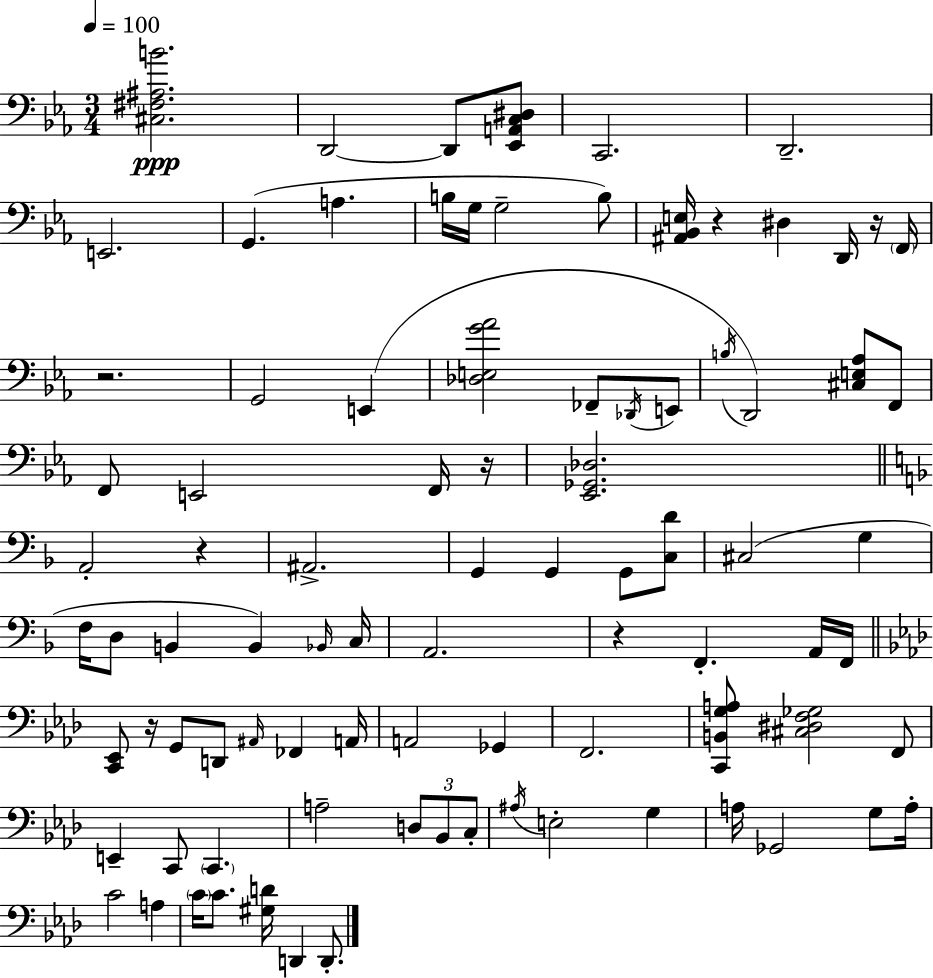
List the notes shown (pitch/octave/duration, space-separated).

[C#3,F#3,A#3,B4]/h. D2/h D2/e [Eb2,A2,C3,D#3]/e C2/h. D2/h. E2/h. G2/q. A3/q. B3/s G3/s G3/h B3/e [A#2,Bb2,E3]/s R/q D#3/q D2/s R/s F2/s R/h. G2/h E2/q [Db3,E3,G4,Ab4]/h Fb2/e {Db2/s} E2/e {B3/s} D2/h [C#3,E3,Ab3]/e F2/e F2/e E2/h F2/s R/s [Eb2,Gb2,Db3]/h. A2/h R/q A#2/h. G2/q G2/q G2/e [C3,D4]/e C#3/h G3/q F3/s D3/e B2/q B2/q {Bb2/s} C3/s A2/h. R/q F2/q. A2/s F2/s [C2,Eb2]/e R/s G2/e D2/e {A#2/s} Fb2/q A2/s A2/h Gb2/q F2/h. [C2,B2,G3,A3]/e [C#3,D#3,F3,Gb3]/h F2/e E2/q C2/e C2/q. A3/h 3(D3/e Bb2/e C3/e) {A#3/s} E3/h G3/q A3/s Gb2/h G3/e A3/s C4/h A3/q C4/s C4/e. [G#3,D4]/s D2/q D2/e.